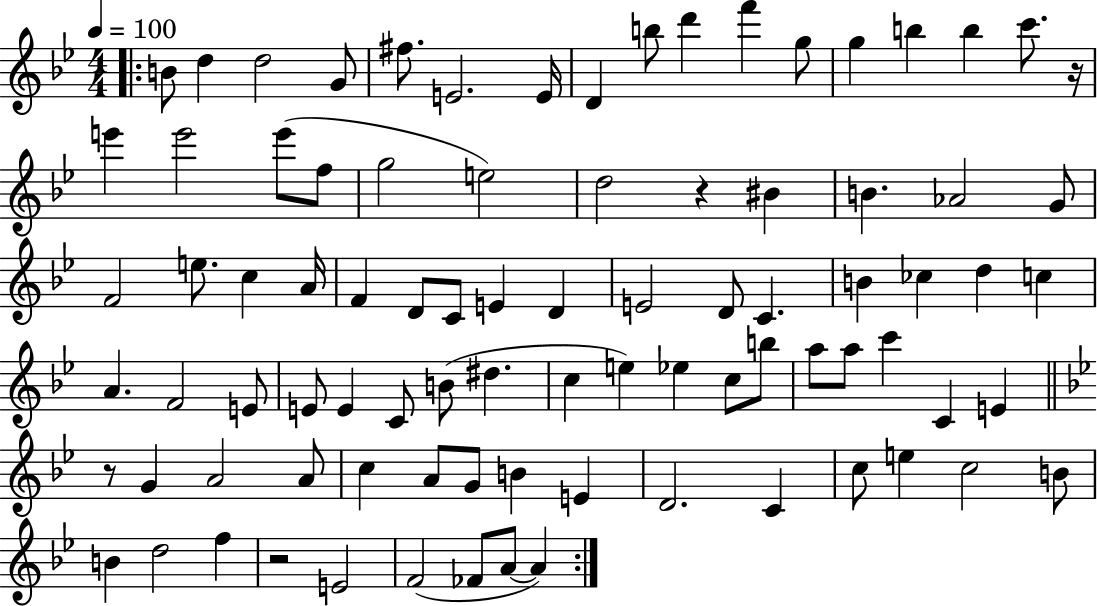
B4/e D5/q D5/h G4/e F#5/e. E4/h. E4/s D4/q B5/e D6/q F6/q G5/e G5/q B5/q B5/q C6/e. R/s E6/q E6/h E6/e F5/e G5/h E5/h D5/h R/q B#4/q B4/q. Ab4/h G4/e F4/h E5/e. C5/q A4/s F4/q D4/e C4/e E4/q D4/q E4/h D4/e C4/q. B4/q Cb5/q D5/q C5/q A4/q. F4/h E4/e E4/e E4/q C4/e B4/e D#5/q. C5/q E5/q Eb5/q C5/e B5/e A5/e A5/e C6/q C4/q E4/q R/e G4/q A4/h A4/e C5/q A4/e G4/e B4/q E4/q D4/h. C4/q C5/e E5/q C5/h B4/e B4/q D5/h F5/q R/h E4/h F4/h Fb4/e A4/e A4/q